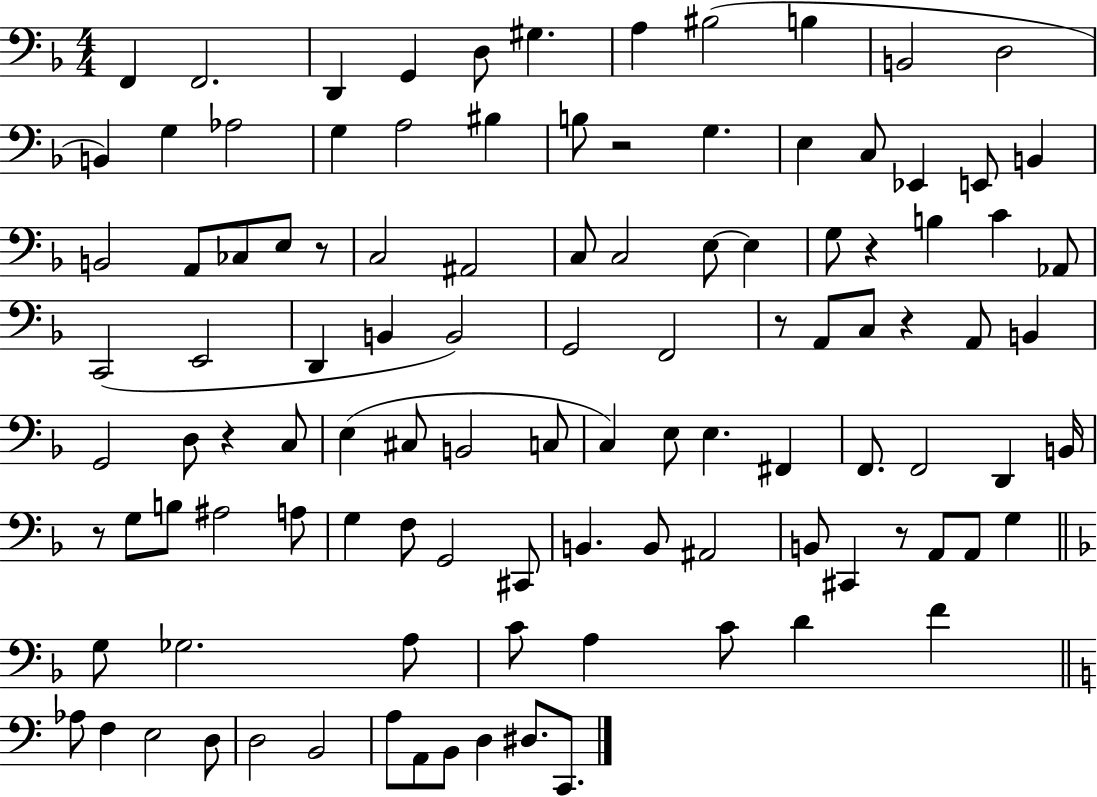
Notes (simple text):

F2/q F2/h. D2/q G2/q D3/e G#3/q. A3/q B#3/h B3/q B2/h D3/h B2/q G3/q Ab3/h G3/q A3/h B#3/q B3/e R/h G3/q. E3/q C3/e Eb2/q E2/e B2/q B2/h A2/e Cb3/e E3/e R/e C3/h A#2/h C3/e C3/h E3/e E3/q G3/e R/q B3/q C4/q Ab2/e C2/h E2/h D2/q B2/q B2/h G2/h F2/h R/e A2/e C3/e R/q A2/e B2/q G2/h D3/e R/q C3/e E3/q C#3/e B2/h C3/e C3/q E3/e E3/q. F#2/q F2/e. F2/h D2/q B2/s R/e G3/e B3/e A#3/h A3/e G3/q F3/e G2/h C#2/e B2/q. B2/e A#2/h B2/e C#2/q R/e A2/e A2/e G3/q G3/e Gb3/h. A3/e C4/e A3/q C4/e D4/q F4/q Ab3/e F3/q E3/h D3/e D3/h B2/h A3/e A2/e B2/e D3/q D#3/e. C2/e.